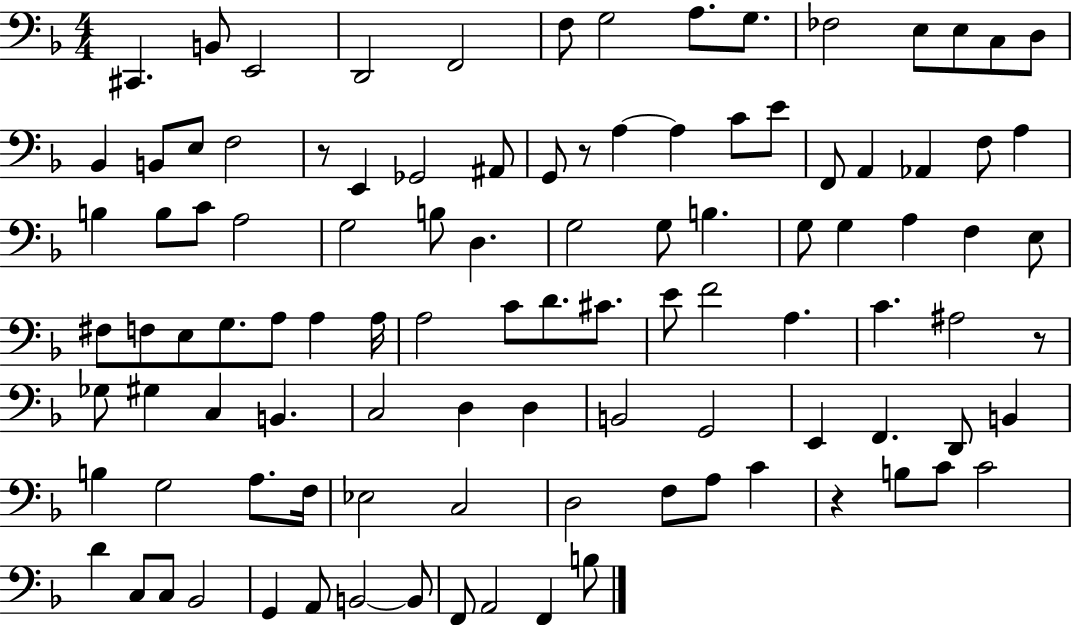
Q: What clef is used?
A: bass